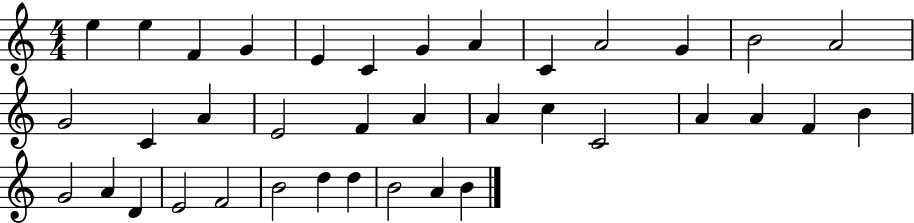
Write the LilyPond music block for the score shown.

{
  \clef treble
  \numericTimeSignature
  \time 4/4
  \key c \major
  e''4 e''4 f'4 g'4 | e'4 c'4 g'4 a'4 | c'4 a'2 g'4 | b'2 a'2 | \break g'2 c'4 a'4 | e'2 f'4 a'4 | a'4 c''4 c'2 | a'4 a'4 f'4 b'4 | \break g'2 a'4 d'4 | e'2 f'2 | b'2 d''4 d''4 | b'2 a'4 b'4 | \break \bar "|."
}